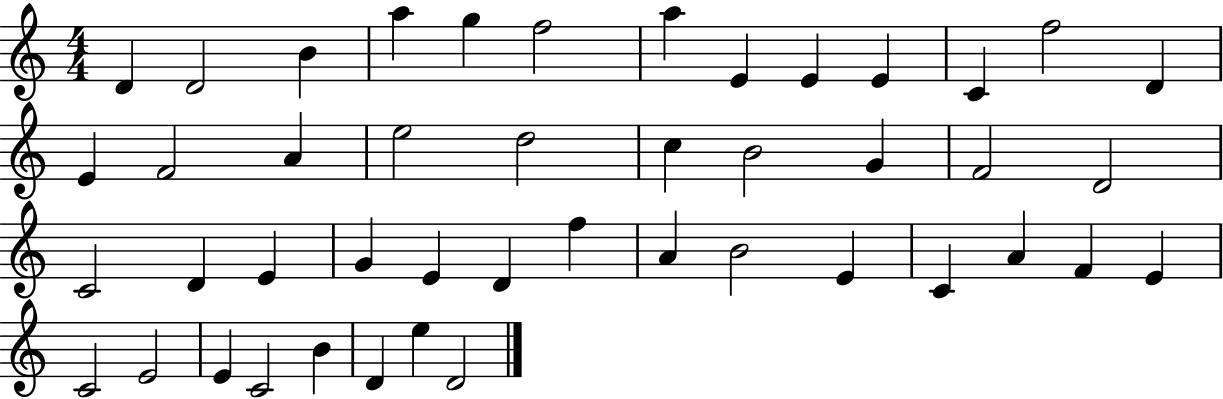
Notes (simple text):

D4/q D4/h B4/q A5/q G5/q F5/h A5/q E4/q E4/q E4/q C4/q F5/h D4/q E4/q F4/h A4/q E5/h D5/h C5/q B4/h G4/q F4/h D4/h C4/h D4/q E4/q G4/q E4/q D4/q F5/q A4/q B4/h E4/q C4/q A4/q F4/q E4/q C4/h E4/h E4/q C4/h B4/q D4/q E5/q D4/h